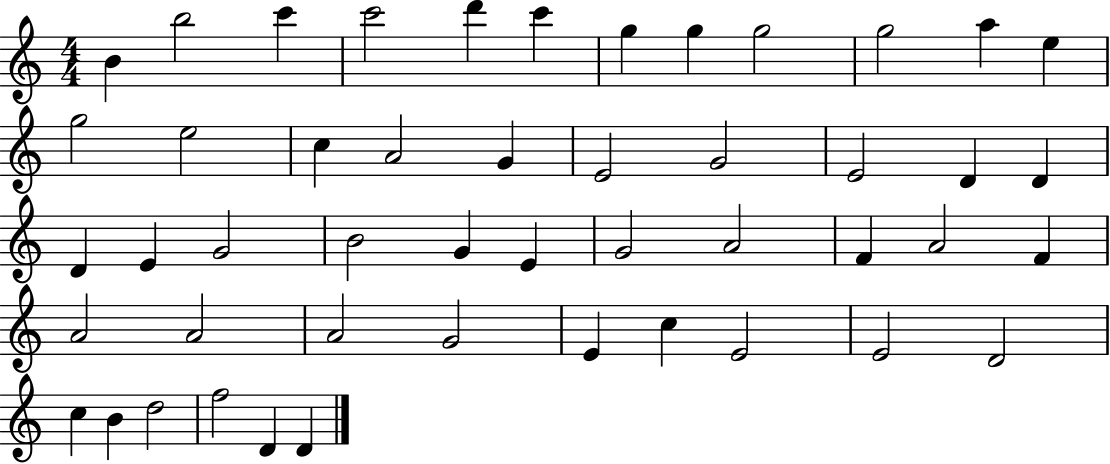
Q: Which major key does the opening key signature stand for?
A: C major